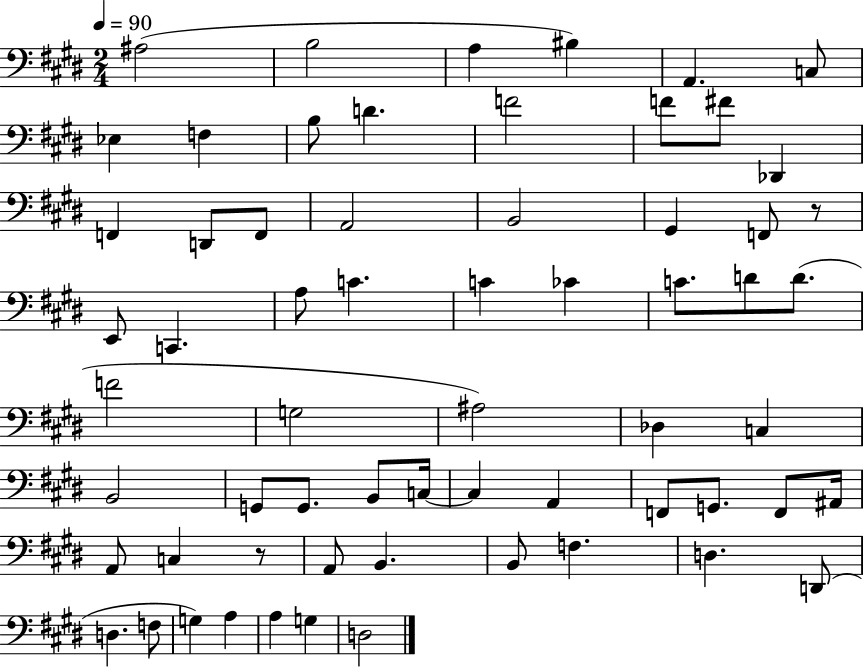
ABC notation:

X:1
T:
M:2/4
L:1/8
Q:1/4=90
K:E clef=bass
(^A,4 | B,4 | A,2 ^B,2) | A,,3 =C, |
_E,2 =F,2 | B, =D3 | =F4 | =F ^F _D,,2 |
=F,,2 =D,, =F,, | A,,4 | B,,4 | G,,2 =F,, z |
E,, =C,,3 | A, =C3 | =C2 _C2 | =C3/2 =D (=D3/2 |
=F4 | =G,4 | ^A,4) | _D,2 =C,2 |
B,,4 | =G,, =G,,3/2 B,, =C,/2- | =C,2 A,,2 | =F,, =G,,3/2 =F,, ^A,,/2 |
A,, =C,2 z | A,, B,,3 | B,, =F,3 | =D,3 (=D,, |
=D,3 =F, | =G,2) A,2 | A,2 =G,2 | =D,4 |]